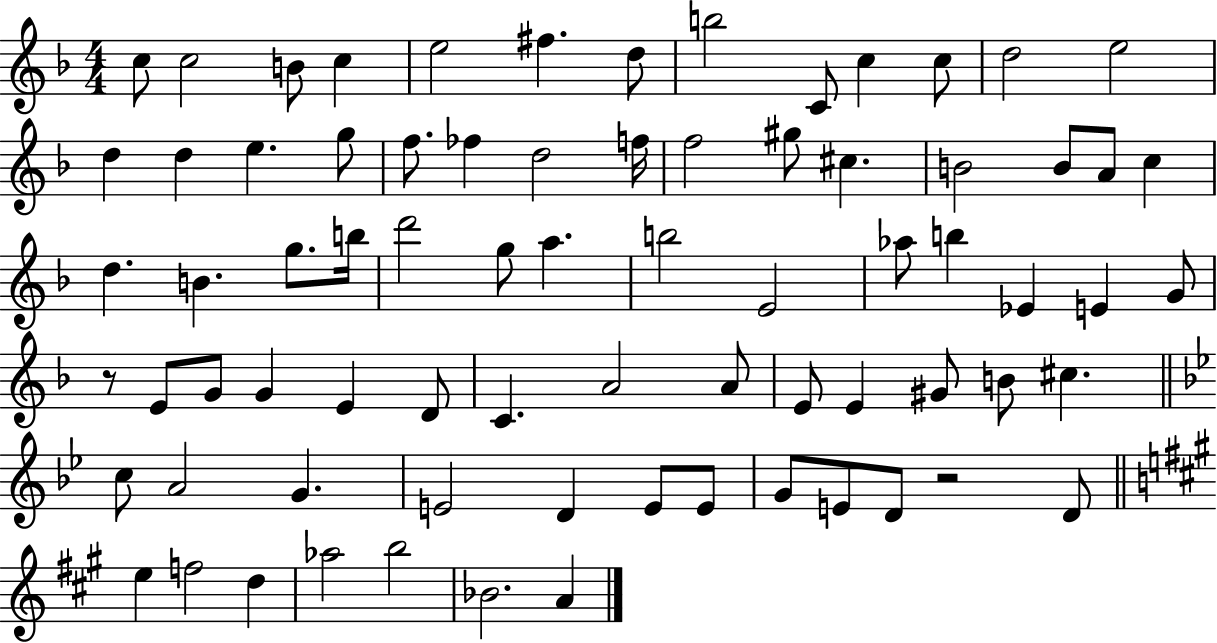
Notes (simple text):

C5/e C5/h B4/e C5/q E5/h F#5/q. D5/e B5/h C4/e C5/q C5/e D5/h E5/h D5/q D5/q E5/q. G5/e F5/e. Fb5/q D5/h F5/s F5/h G#5/e C#5/q. B4/h B4/e A4/e C5/q D5/q. B4/q. G5/e. B5/s D6/h G5/e A5/q. B5/h E4/h Ab5/e B5/q Eb4/q E4/q G4/e R/e E4/e G4/e G4/q E4/q D4/e C4/q. A4/h A4/e E4/e E4/q G#4/e B4/e C#5/q. C5/e A4/h G4/q. E4/h D4/q E4/e E4/e G4/e E4/e D4/e R/h D4/e E5/q F5/h D5/q Ab5/h B5/h Bb4/h. A4/q